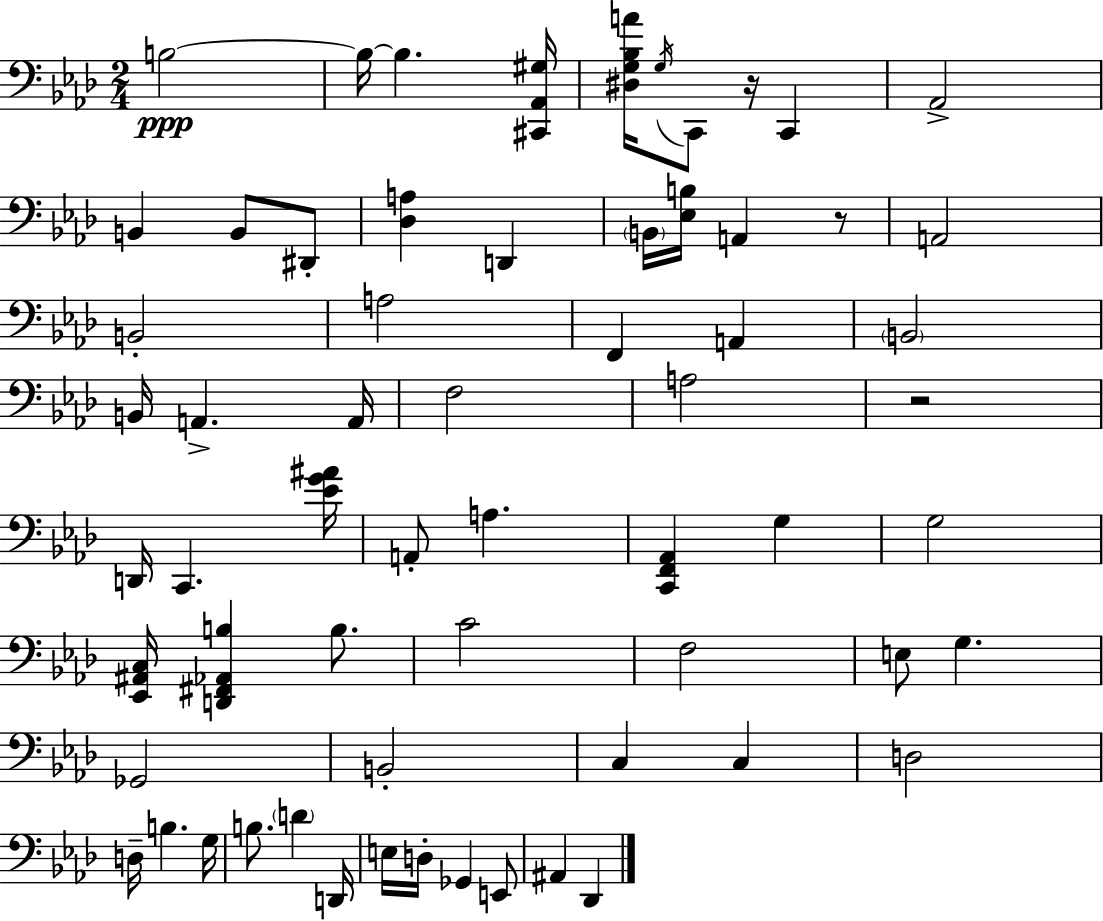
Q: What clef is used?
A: bass